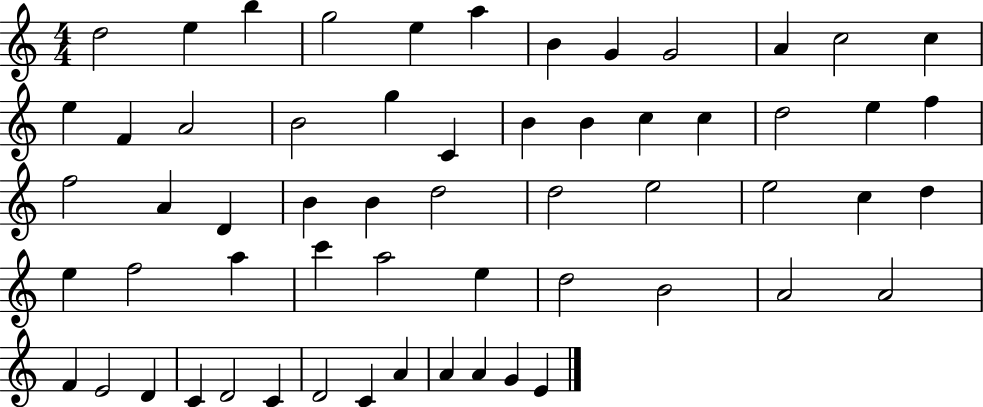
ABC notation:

X:1
T:
M:4/4
L:1/8
K:C
d4 e2 b2 | g4 e2 a2 | B2 G2 G4 | A2 c4 c2 |
e2 F2 A4 | B4 g2 C2 | B2 B2 c2 c2 | d4 e2 f2 |
f4 A2 D2 | B2 B2 d4 | d4 e4 | e4 c2 d2 |
e2 f4 a2 | c'2 a4 e2 | d4 B4 | A4 A4 |
F2 E4 D2 | C2 D4 C2 | D4 C2 A2 | A2 A2 G2 E2 |]